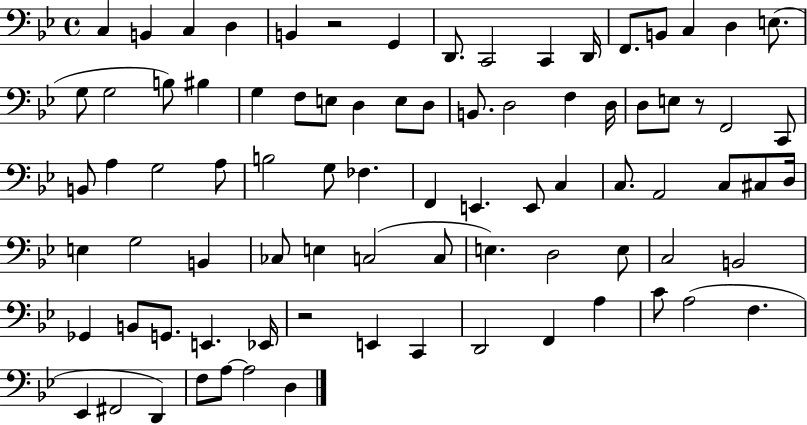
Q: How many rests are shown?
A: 3